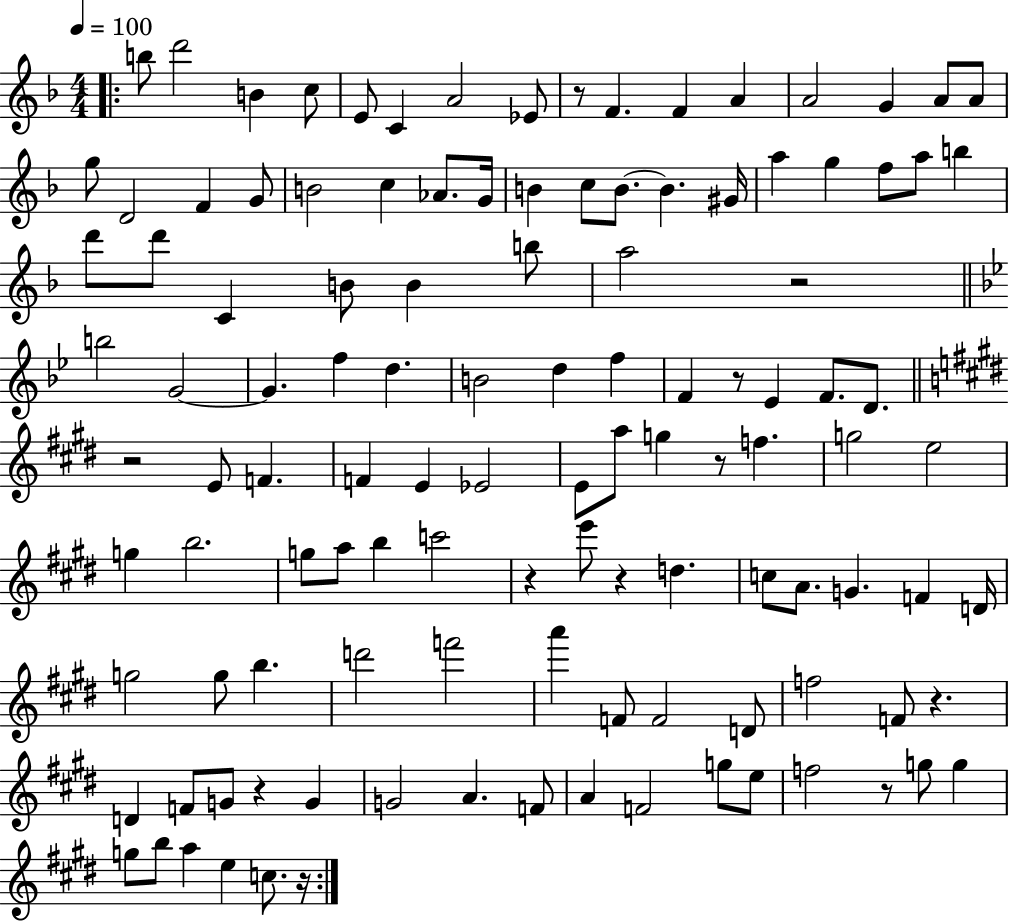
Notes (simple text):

B5/e D6/h B4/q C5/e E4/e C4/q A4/h Eb4/e R/e F4/q. F4/q A4/q A4/h G4/q A4/e A4/e G5/e D4/h F4/q G4/e B4/h C5/q Ab4/e. G4/s B4/q C5/e B4/e. B4/q. G#4/s A5/q G5/q F5/e A5/e B5/q D6/e D6/e C4/q B4/e B4/q B5/e A5/h R/h B5/h G4/h G4/q. F5/q D5/q. B4/h D5/q F5/q F4/q R/e Eb4/q F4/e. D4/e. R/h E4/e F4/q. F4/q E4/q Eb4/h E4/e A5/e G5/q R/e F5/q. G5/h E5/h G5/q B5/h. G5/e A5/e B5/q C6/h R/q E6/e R/q D5/q. C5/e A4/e. G4/q. F4/q D4/s G5/h G5/e B5/q. D6/h F6/h A6/q F4/e F4/h D4/e F5/h F4/e R/q. D4/q F4/e G4/e R/q G4/q G4/h A4/q. F4/e A4/q F4/h G5/e E5/e F5/h R/e G5/e G5/q G5/e B5/e A5/q E5/q C5/e. R/s